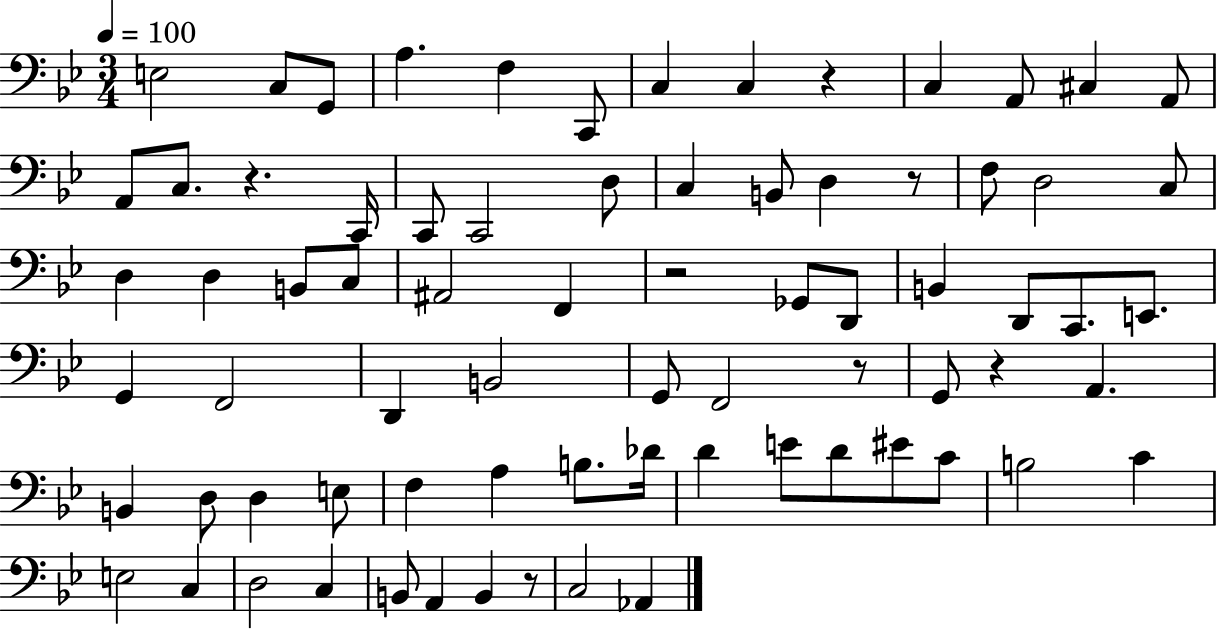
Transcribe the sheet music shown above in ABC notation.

X:1
T:
M:3/4
L:1/8
Q:1/4=100
K:Bb clef=bass
=E,4 C, G,, | A,3 F,2 C,, | C,2 C,2 z2 | C,2 A,, ^C,2 A,, |
A,, C,3/2 z3 C,,/2 | C,, C,,4 D, | C,2 =B,, D,2 z | F, D,4 C, |
D,2 D,2 =B,, C, | ^A,,4 F,,2 | z4 _G,, D,, | =B,,2 D,, C,,3/2 =E,,3/2 |
G,,2 F,,4 | D,,2 =B,,4 | G,, F,,4 z | G,, z2 A,,3 |
=B,,2 D, D,2 =E, | F,2 A,2 =B,3/2 _D/2 | D2 =E D ^E C | =B,4 C2 |
=E,4 C,2 | D,4 C,2 | =B,, A,,2 =B,,2 z | C,4 _A,,2 |]